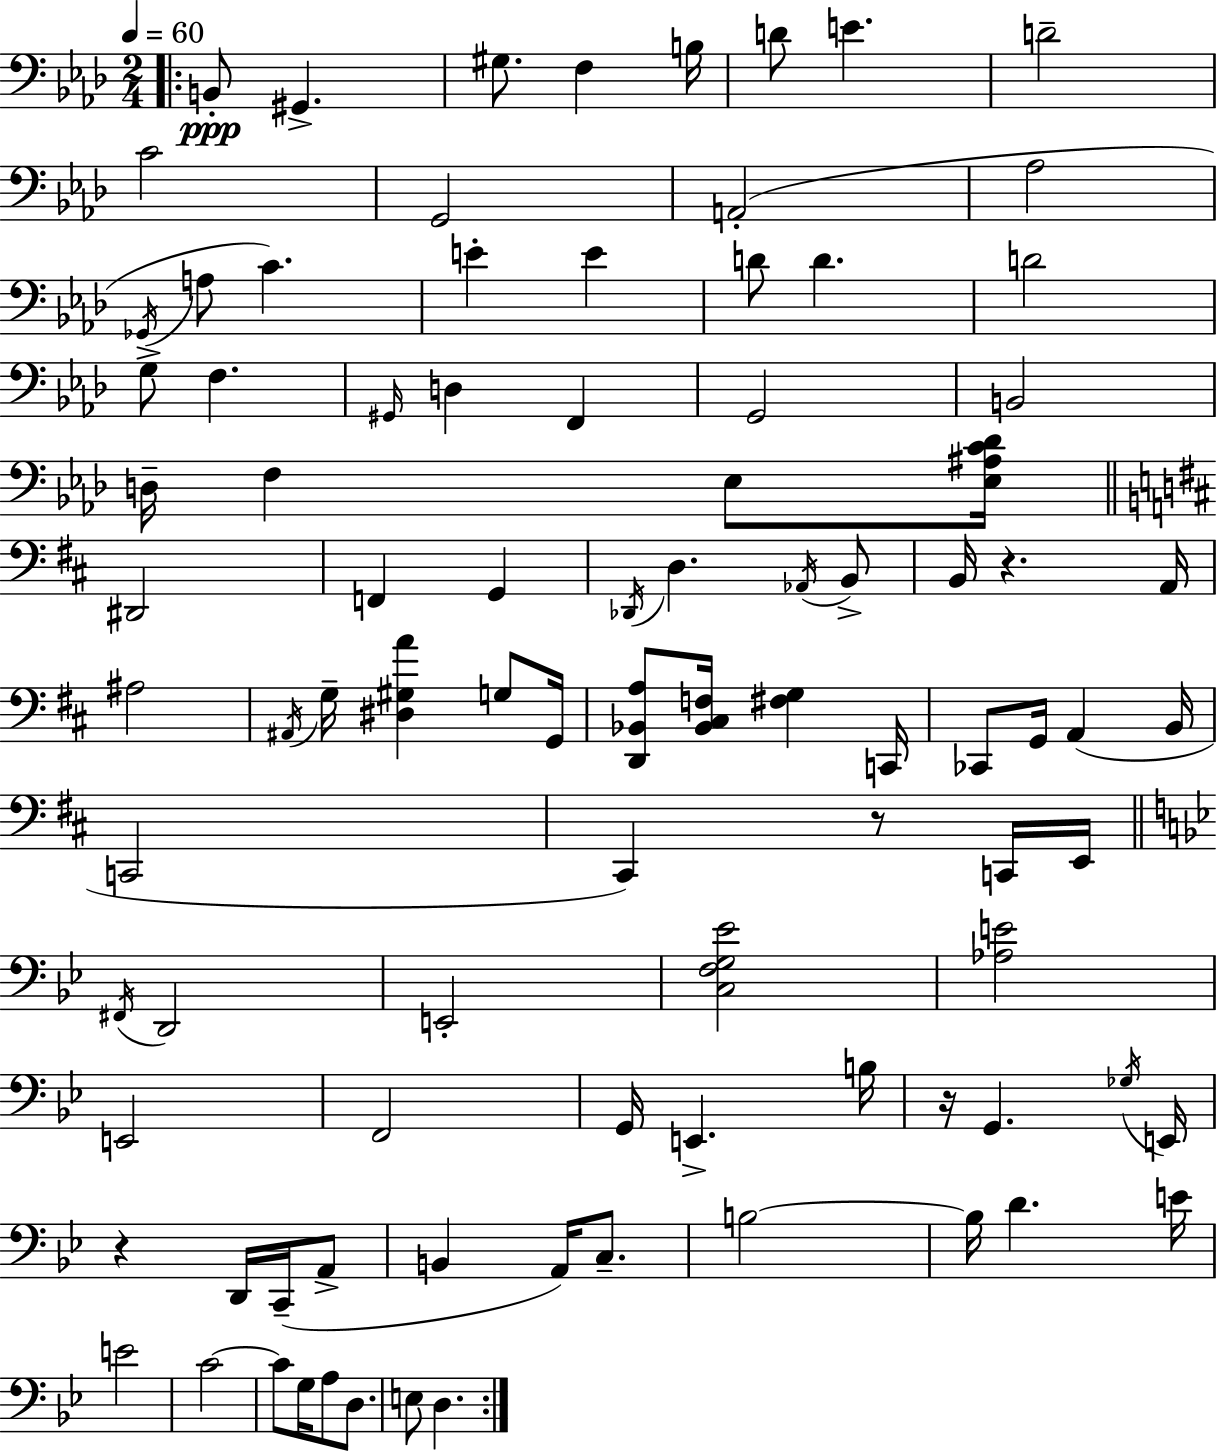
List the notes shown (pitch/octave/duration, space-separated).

B2/e G#2/q. G#3/e. F3/q B3/s D4/e E4/q. D4/h C4/h G2/h A2/h Ab3/h {Gb2/s} A3/e C4/q. E4/q E4/q D4/e D4/q. D4/h G3/e F3/q. {G#2/s} D3/q F2/q G2/h B2/h D3/s F3/q Eb3/e [Eb3,A#3,C4,Db4]/s D#2/h F2/q G2/q {Db2/s} D3/q. {Ab2/s} B2/e B2/s R/q. A2/s A#3/h {A#2/s} G3/s [D#3,G#3,A4]/q G3/e G2/s [D2,Bb2,A3]/e [Bb2,C#3,F3]/s [F#3,G3]/q C2/s Cb2/e G2/s A2/q B2/s C2/h C#2/q R/e C2/s E2/s {F#2/s} D2/h E2/h [C3,F3,G3,Eb4]/h [Ab3,E4]/h E2/h F2/h G2/s E2/q. B3/s R/s G2/q. {Gb3/s} E2/s R/q D2/s C2/s A2/e B2/q A2/s C3/e. B3/h B3/s D4/q. E4/s E4/h C4/h C4/e G3/s A3/e D3/e. E3/e D3/q.